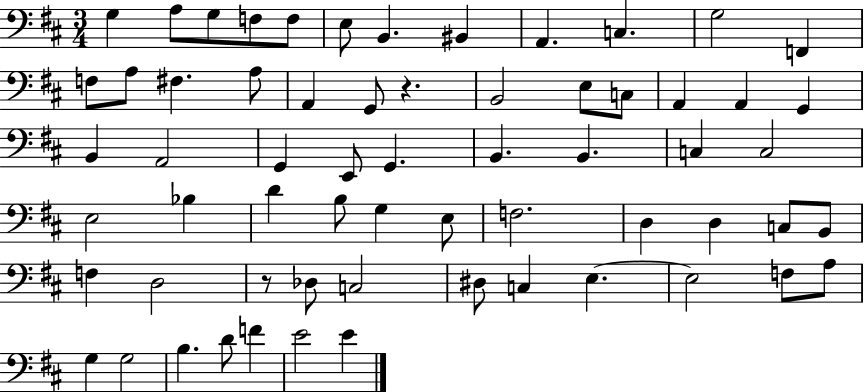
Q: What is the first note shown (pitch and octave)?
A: G3